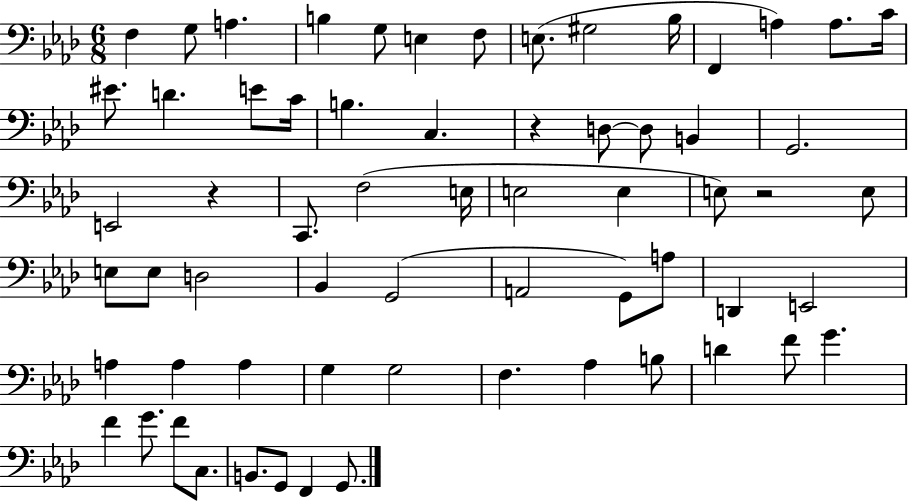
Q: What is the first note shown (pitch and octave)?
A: F3